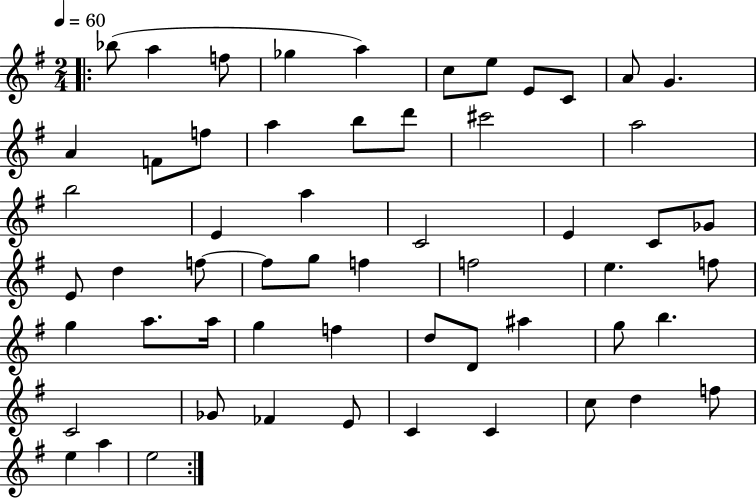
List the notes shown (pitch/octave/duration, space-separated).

Bb5/e A5/q F5/e Gb5/q A5/q C5/e E5/e E4/e C4/e A4/e G4/q. A4/q F4/e F5/e A5/q B5/e D6/e C#6/h A5/h B5/h E4/q A5/q C4/h E4/q C4/e Gb4/e E4/e D5/q F5/e F5/e G5/e F5/q F5/h E5/q. F5/e G5/q A5/e. A5/s G5/q F5/q D5/e D4/e A#5/q G5/e B5/q. C4/h Gb4/e Fb4/q E4/e C4/q C4/q C5/e D5/q F5/e E5/q A5/q E5/h